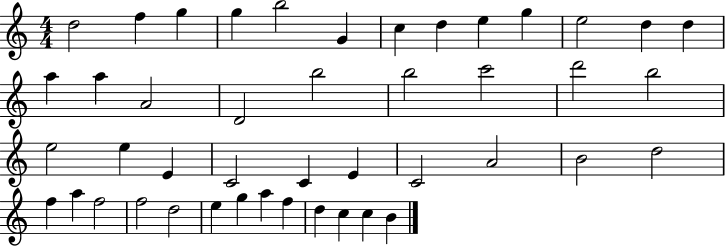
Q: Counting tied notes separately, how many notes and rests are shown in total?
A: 45